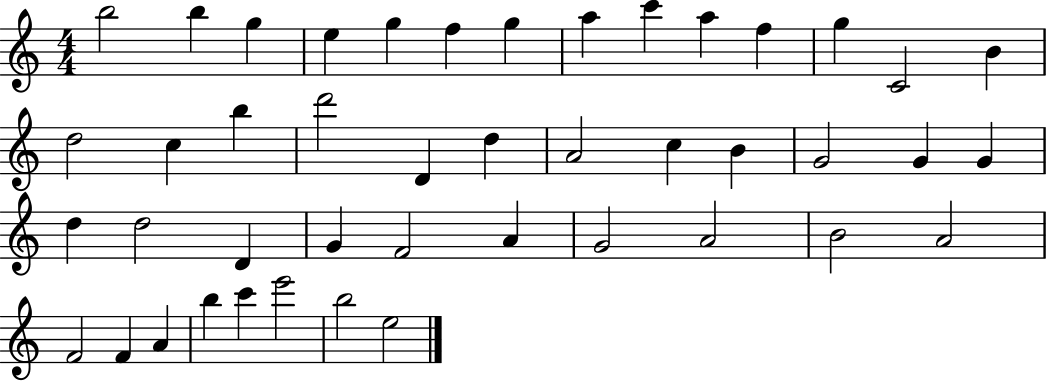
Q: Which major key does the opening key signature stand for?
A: C major